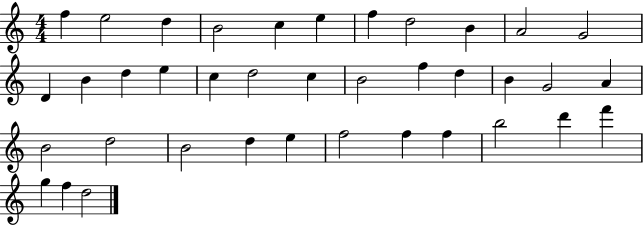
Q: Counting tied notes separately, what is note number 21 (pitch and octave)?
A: D5